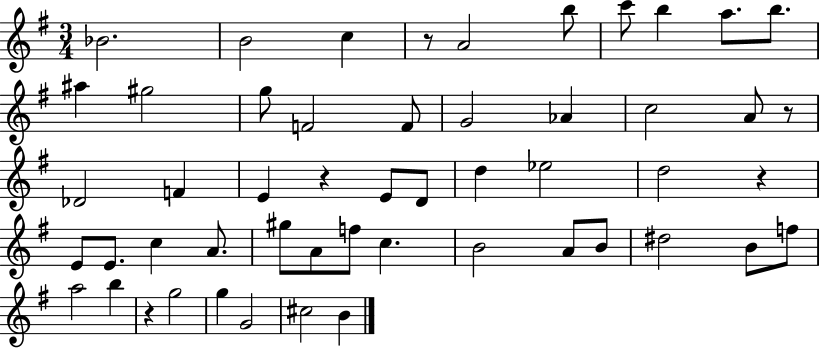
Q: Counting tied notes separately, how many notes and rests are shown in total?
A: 52